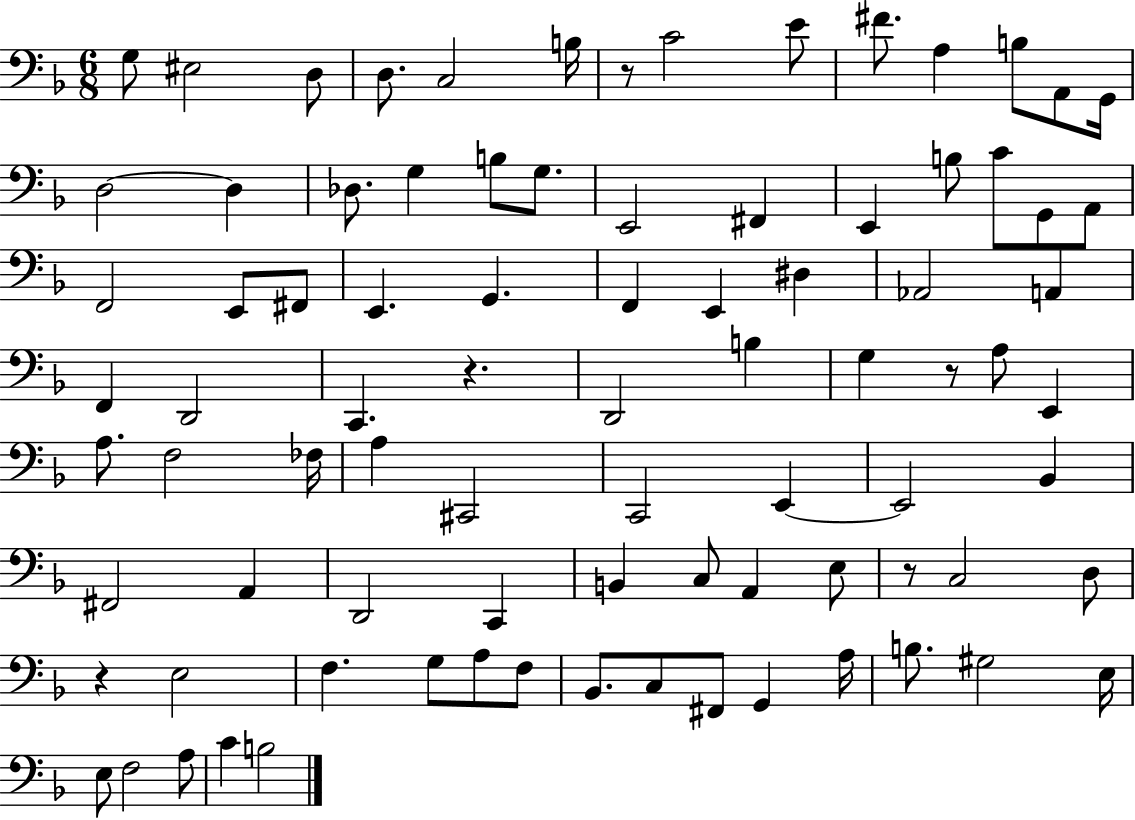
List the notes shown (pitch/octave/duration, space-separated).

G3/e E#3/h D3/e D3/e. C3/h B3/s R/e C4/h E4/e F#4/e. A3/q B3/e A2/e G2/s D3/h D3/q Db3/e. G3/q B3/e G3/e. E2/h F#2/q E2/q B3/e C4/e G2/e A2/e F2/h E2/e F#2/e E2/q. G2/q. F2/q E2/q D#3/q Ab2/h A2/q F2/q D2/h C2/q. R/q. D2/h B3/q G3/q R/e A3/e E2/q A3/e. F3/h Fb3/s A3/q C#2/h C2/h E2/q E2/h Bb2/q F#2/h A2/q D2/h C2/q B2/q C3/e A2/q E3/e R/e C3/h D3/e R/q E3/h F3/q. G3/e A3/e F3/e Bb2/e. C3/e F#2/e G2/q A3/s B3/e. G#3/h E3/s E3/e F3/h A3/e C4/q B3/h